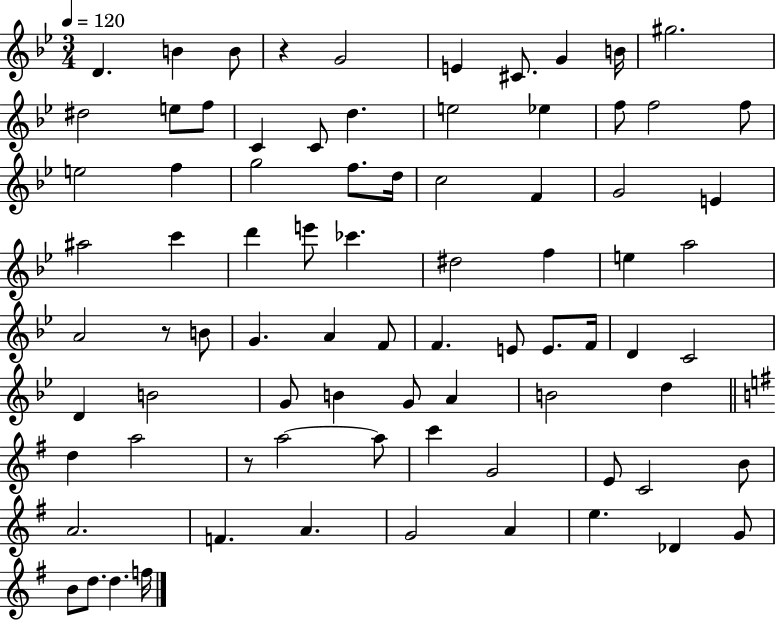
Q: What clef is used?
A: treble